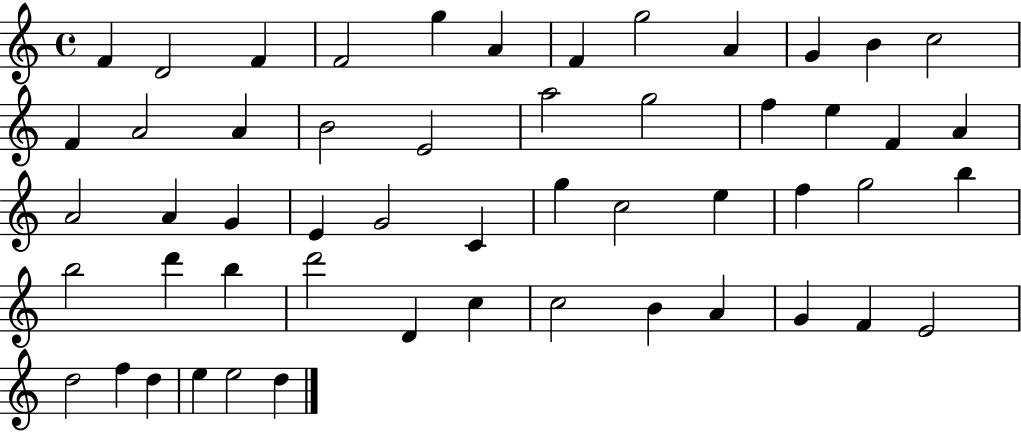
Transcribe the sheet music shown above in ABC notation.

X:1
T:
M:C
L:1/8
K:C
F2 D4 F2 | F4 g2 A2 | F2 g4 A2 | G2 B2 c4 |
F2 A4 A2 | B4 E4 | a4 g4 | f2 e2 F2 A2 |
A4 A2 G2 | E2 G4 C2 | g2 c4 e2 | f2 g4 b2 |
b4 d'2 b2 | d'4 D2 c2 | c4 B2 A2 | G2 F2 E4 |
d4 f2 d2 | e2 e4 d2 |]